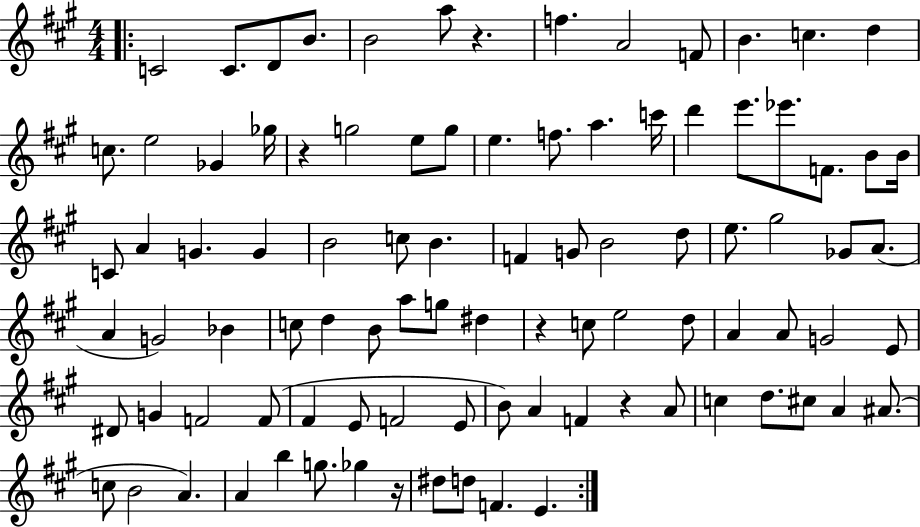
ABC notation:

X:1
T:
M:4/4
L:1/8
K:A
|: =C4 =C3/2 D B3/2 | B4 a z3 | =f3 A4 =F | B3 =c3 d2 |
=c3/2 e4 _G2 _g/2 | z2 =g4 e =g | e3 =f3/2 a3 =c'/2 | d'2 e'3/2 _e'3/2 =F3/2 B B/2 |
=C A2 =G3 =G2 | B4 =c B3 | =F2 =G B4 d | e3/2 g4 _G (A3/2 |
A2 =G4) _B2 | =c d2 B a =g ^d2 | z2 =c e4 d | A2 A =G4 E |
^D =G2 =F4 (=F | F2 E =F4 E | B) A2 =F2 z2 A | =c2 d3/2 ^c A2 (^A3/2 |
=c B4 A3) | A2 b2 =g3/2 _g2 z/2 | ^d =d =F3 E3 :|